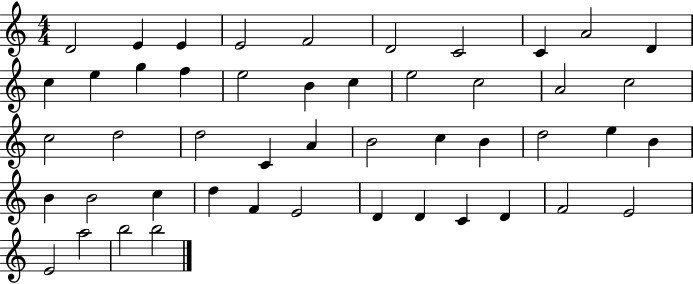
{
  \clef treble
  \numericTimeSignature
  \time 4/4
  \key c \major
  d'2 e'4 e'4 | e'2 f'2 | d'2 c'2 | c'4 a'2 d'4 | \break c''4 e''4 g''4 f''4 | e''2 b'4 c''4 | e''2 c''2 | a'2 c''2 | \break c''2 d''2 | d''2 c'4 a'4 | b'2 c''4 b'4 | d''2 e''4 b'4 | \break b'4 b'2 c''4 | d''4 f'4 e'2 | d'4 d'4 c'4 d'4 | f'2 e'2 | \break e'2 a''2 | b''2 b''2 | \bar "|."
}